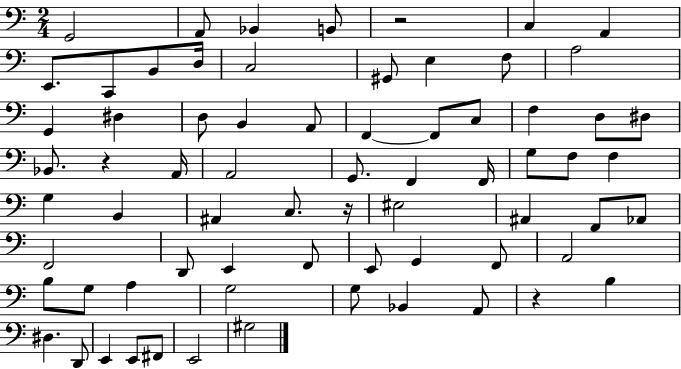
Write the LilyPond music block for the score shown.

{
  \clef bass
  \numericTimeSignature
  \time 2/4
  \key c \major
  g,2 | a,8 bes,4 b,8 | r2 | c4 a,4 | \break e,8. c,8 b,8 d16 | c2 | gis,8 e4 f8 | a2 | \break g,4 dis4 | d8 b,4 a,8 | f,4~ f,8 c8 | f4 d8 dis8 | \break bes,8. r4 a,16 | a,2 | g,8. f,4 f,16 | g8 f8 f4 | \break g4 b,4 | ais,4 c8. r16 | eis2 | ais,4 f,8 aes,8 | \break f,2 | d,8 e,4 f,8 | e,8 g,4 f,8 | a,2 | \break b8 g8 a4 | g2 | g8 bes,4 a,8 | r4 b4 | \break dis4. d,8 | e,4 e,8 fis,8 | e,2 | gis2 | \break \bar "|."
}